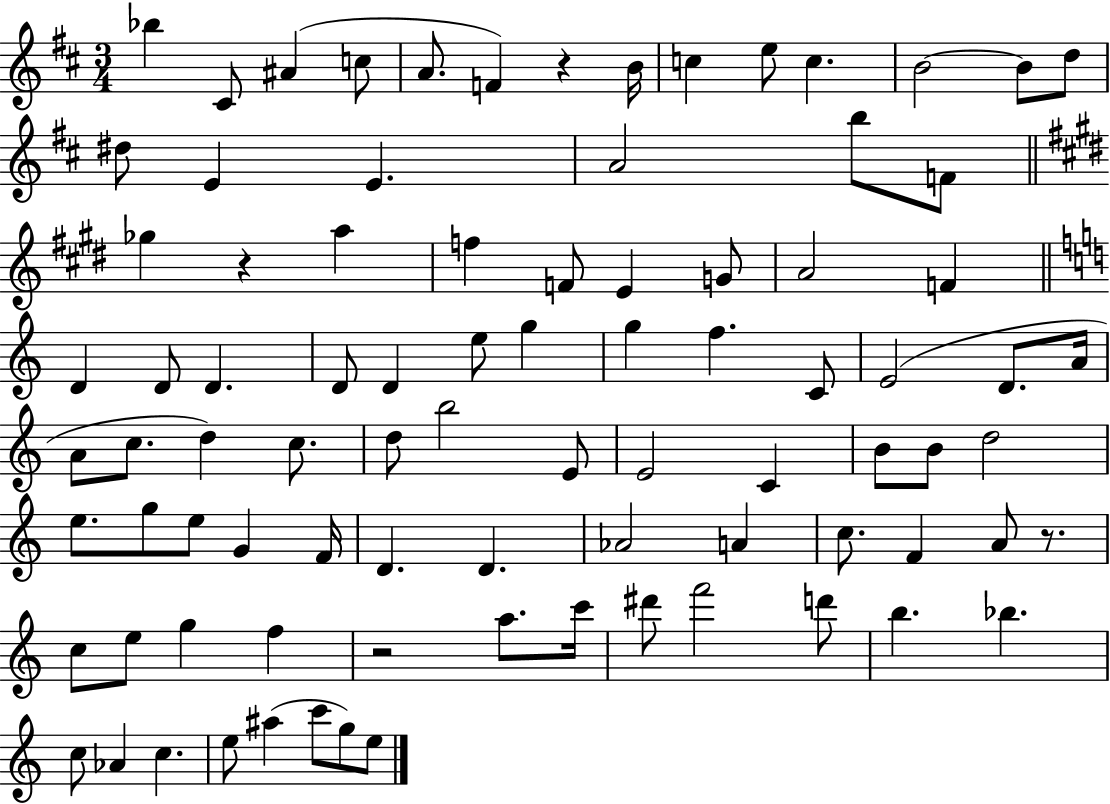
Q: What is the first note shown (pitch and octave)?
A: Bb5